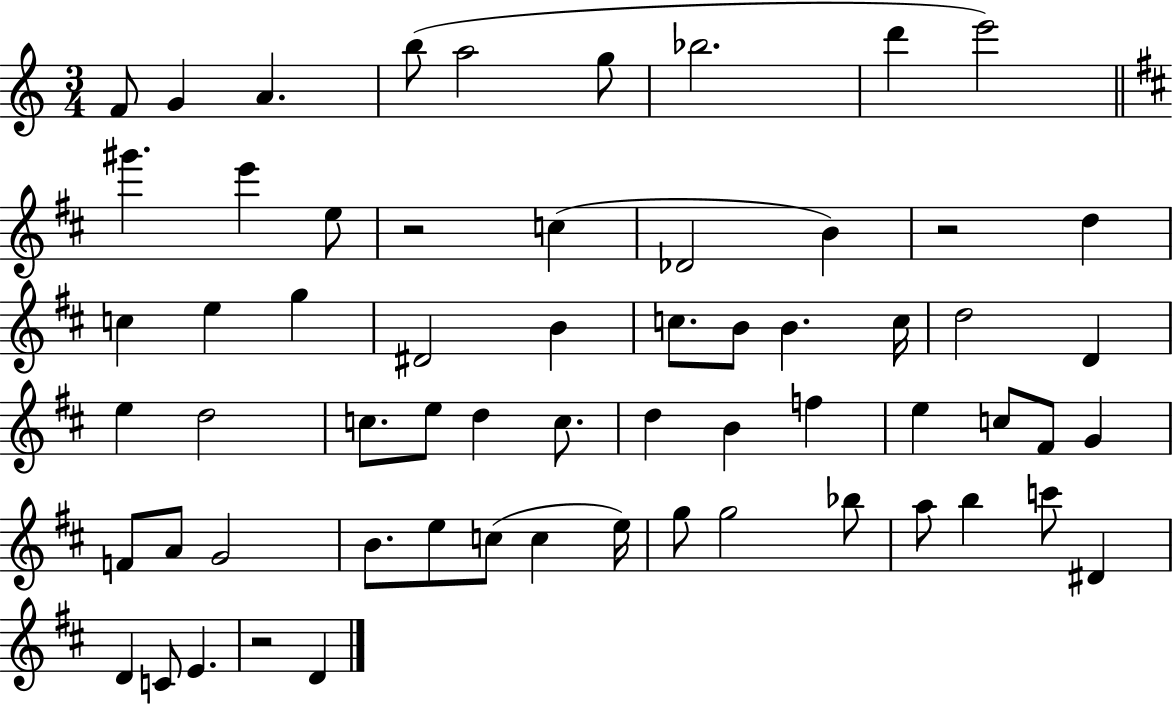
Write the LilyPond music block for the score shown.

{
  \clef treble
  \numericTimeSignature
  \time 3/4
  \key c \major
  f'8 g'4 a'4. | b''8( a''2 g''8 | bes''2. | d'''4 e'''2) | \break \bar "||" \break \key d \major gis'''4. e'''4 e''8 | r2 c''4( | des'2 b'4) | r2 d''4 | \break c''4 e''4 g''4 | dis'2 b'4 | c''8. b'8 b'4. c''16 | d''2 d'4 | \break e''4 d''2 | c''8. e''8 d''4 c''8. | d''4 b'4 f''4 | e''4 c''8 fis'8 g'4 | \break f'8 a'8 g'2 | b'8. e''8 c''8( c''4 e''16) | g''8 g''2 bes''8 | a''8 b''4 c'''8 dis'4 | \break d'4 c'8 e'4. | r2 d'4 | \bar "|."
}